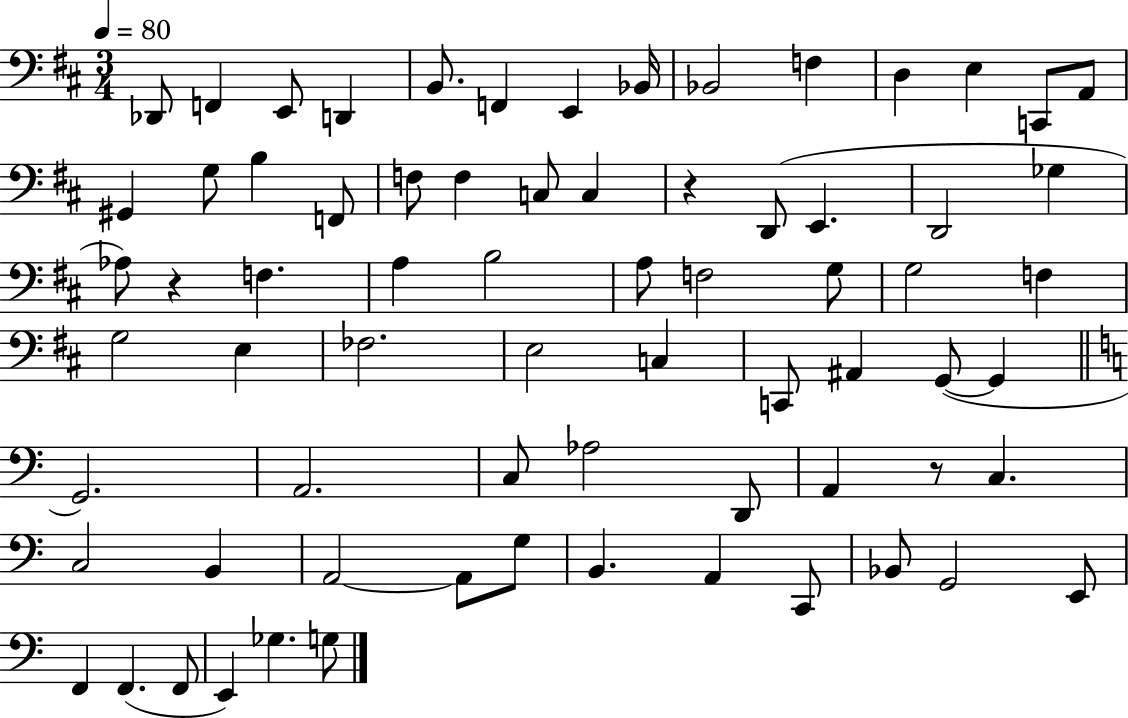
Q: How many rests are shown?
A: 3